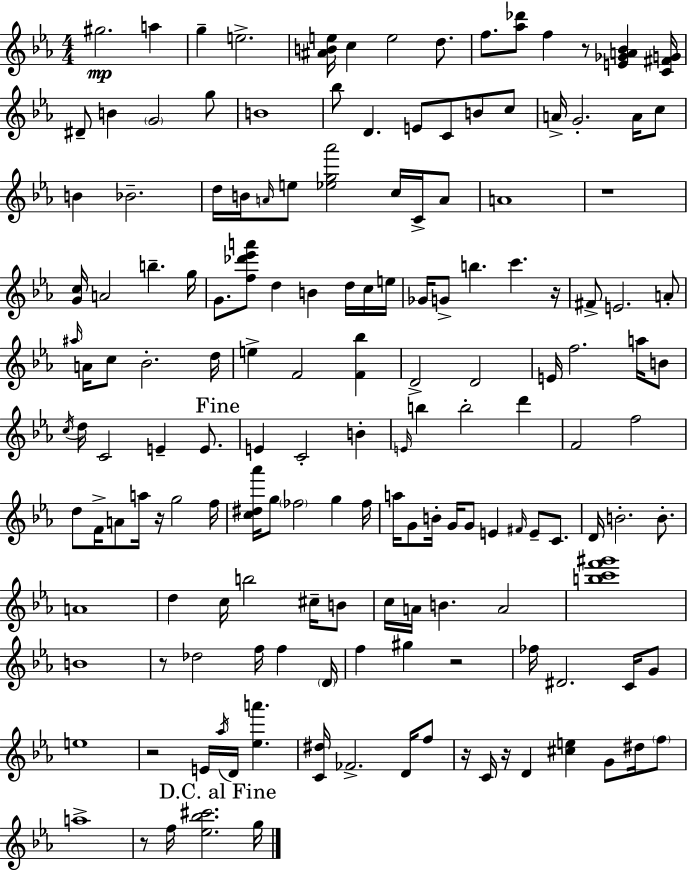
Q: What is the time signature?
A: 4/4